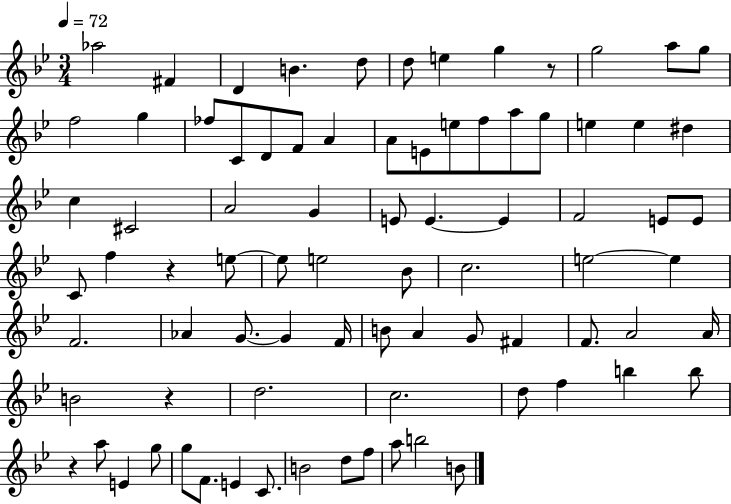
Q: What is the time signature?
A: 3/4